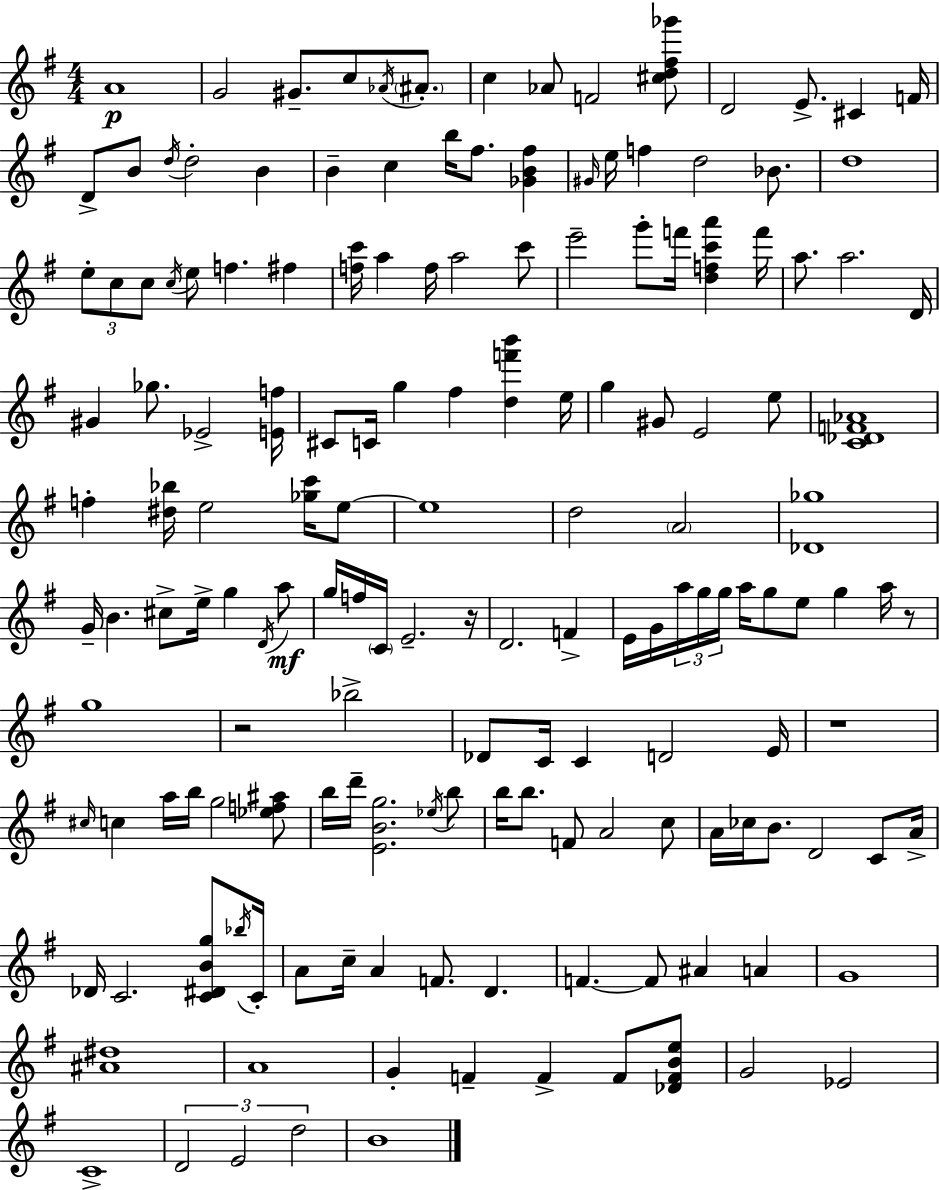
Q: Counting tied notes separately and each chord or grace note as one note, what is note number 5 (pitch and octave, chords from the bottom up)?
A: Ab4